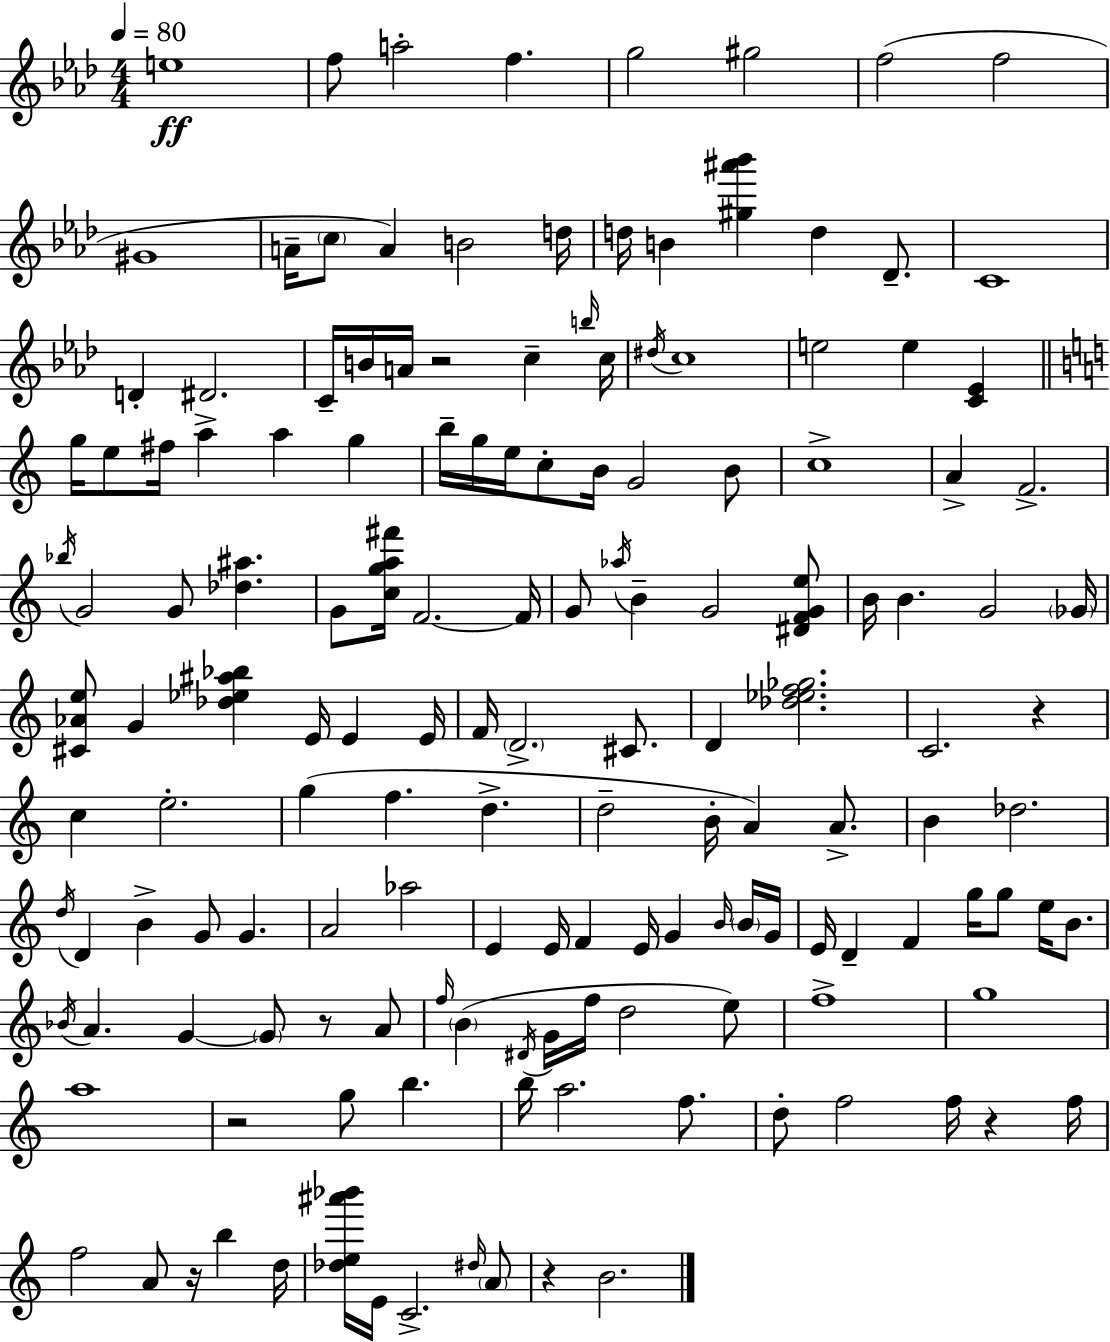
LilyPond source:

{
  \clef treble
  \numericTimeSignature
  \time 4/4
  \key f \minor
  \tempo 4 = 80
  e''1\ff | f''8 a''2-. f''4. | g''2 gis''2 | f''2( f''2 | \break gis'1 | a'16-- \parenthesize c''8 a'4) b'2 d''16 | d''16 b'4 <gis'' ais''' bes'''>4 d''4 des'8.-- | c'1 | \break d'4-. dis'2. | c'16-- b'16 a'16 r2 c''4-- \grace { b''16 } c''16 | \acciaccatura { dis''16 } c''1 | e''2 e''4 <c' ees'>4 | \break \bar "||" \break \key a \minor g''16 e''8 fis''16 a''4-> a''4 g''4 | b''16-- g''16 e''16 c''8-. b'16 g'2 b'8 | c''1-> | a'4-> f'2.-> | \break \acciaccatura { bes''16 } g'2 g'8 <des'' ais''>4. | g'8 <c'' g'' a'' fis'''>16 f'2.~ f'16 | g'8 \acciaccatura { aes''16 } b'4-- g'2 <dis' f' g' e''>8 | b'16 b'4. g'2 \parenthesize ges'16 | \break <cis' aes' e''>8 g'4 <des'' ees'' ais'' bes''>4 e'16 e'4 e'16 | f'16 \parenthesize d'2.-> cis'8. | d'4 <des'' ees'' f'' ges''>2. | c'2. r4 | \break c''4 e''2.-. | g''4( f''4. d''4.-> | d''2-- b'16-. a'4) a'8.-> | b'4 des''2. | \break \acciaccatura { d''16 } d'4 b'4-> g'8 g'4. | a'2 aes''2 | e'4 e'16 f'4 e'16 g'4 \grace { b'16 } \parenthesize b'16 g'16 | e'16 d'4-- f'4 g''16 g''8 e''16 b'8. | \break \acciaccatura { bes'16 } a'4. g'4~ \parenthesize g'8 r8 a'8 | \grace { f''16 } \parenthesize b'4( \acciaccatura { dis'16 } g'16 f''16 d''2 e''8) | f''1-> | g''1 | \break a''1 | r2 g''8 b''4. | b''16 a''2. f''8. | d''8-. f''2 f''16 r4 f''16 | \break f''2 a'8 r16 b''4 d''16 | <des'' e'' ais''' bes'''>16 e'16 c'2.-> \grace { dis''16 } \parenthesize a'8 | r4 b'2. | \bar "|."
}